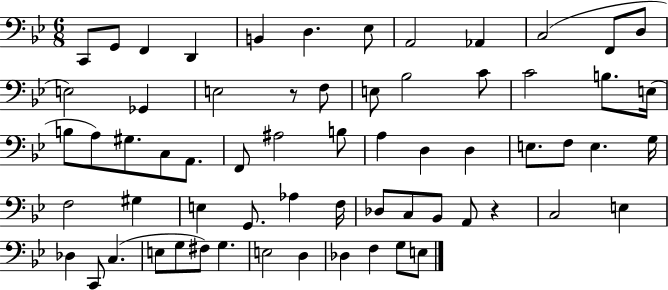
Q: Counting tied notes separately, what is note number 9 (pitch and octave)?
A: Ab2